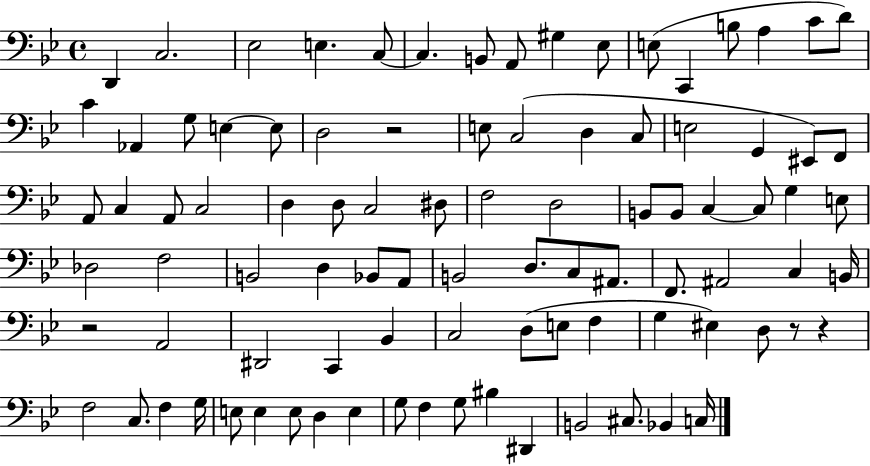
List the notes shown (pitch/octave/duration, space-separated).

D2/q C3/h. Eb3/h E3/q. C3/e C3/q. B2/e A2/e G#3/q Eb3/e E3/e C2/q B3/e A3/q C4/e D4/e C4/q Ab2/q G3/e E3/q E3/e D3/h R/h E3/e C3/h D3/q C3/e E3/h G2/q E#2/e F2/e A2/e C3/q A2/e C3/h D3/q D3/e C3/h D#3/e F3/h D3/h B2/e B2/e C3/q C3/e G3/q E3/e Db3/h F3/h B2/h D3/q Bb2/e A2/e B2/h D3/e. C3/e A#2/e. F2/e. A#2/h C3/q B2/s R/h A2/h D#2/h C2/q Bb2/q C3/h D3/e E3/e F3/q G3/q E#3/q D3/e R/e R/q F3/h C3/e. F3/q G3/s E3/e E3/q E3/e D3/q E3/q G3/e F3/q G3/e B#3/q D#2/q B2/h C#3/e. Bb2/q C3/s